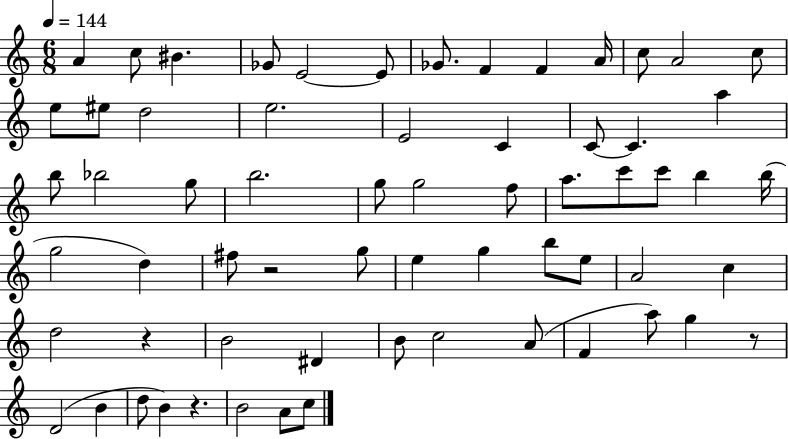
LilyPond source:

{
  \clef treble
  \numericTimeSignature
  \time 6/8
  \key c \major
  \tempo 4 = 144
  a'4 c''8 bis'4. | ges'8 e'2~ e'8 | ges'8. f'4 f'4 a'16 | c''8 a'2 c''8 | \break e''8 eis''8 d''2 | e''2. | e'2 c'4 | c'8~ c'4. a''4 | \break b''8 bes''2 g''8 | b''2. | g''8 g''2 f''8 | a''8. c'''8 c'''8 b''4 b''16( | \break g''2 d''4) | fis''8 r2 g''8 | e''4 g''4 b''8 e''8 | a'2 c''4 | \break d''2 r4 | b'2 dis'4 | b'8 c''2 a'8( | f'4 a''8) g''4 r8 | \break d'2( b'4 | d''8 b'4) r4. | b'2 a'8 c''8 | \bar "|."
}